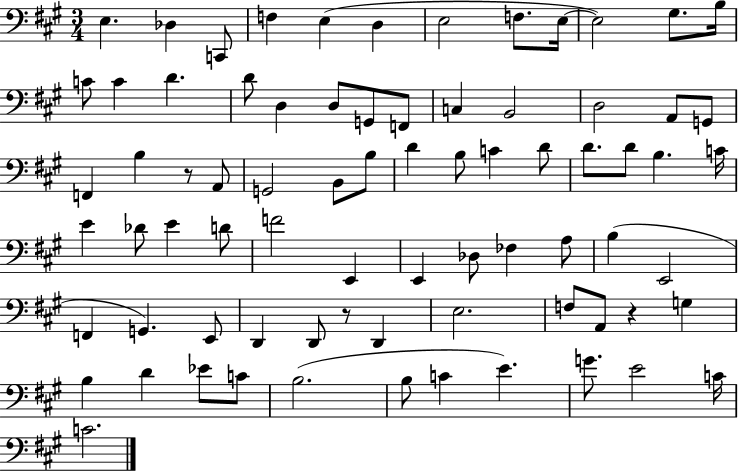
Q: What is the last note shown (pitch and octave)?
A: C4